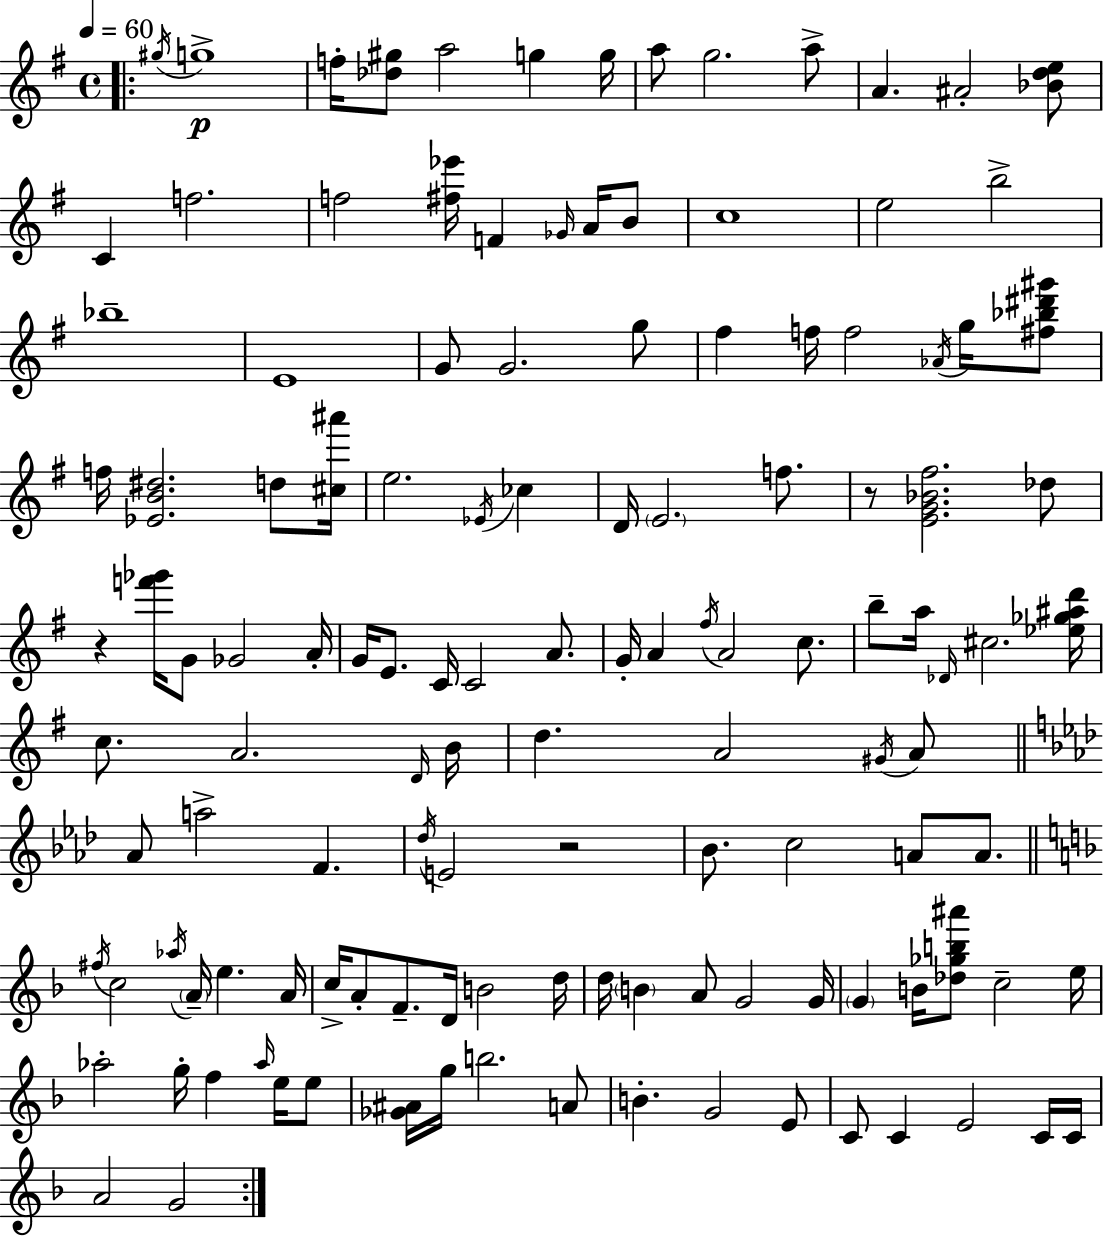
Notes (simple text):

{G#5/s} G5/w F5/s [Db5,G#5]/e A5/h G5/q G5/s A5/e G5/h. A5/e A4/q. A#4/h [Bb4,D5,E5]/e C4/q F5/h. F5/h [F#5,Eb6]/s F4/q {Gb4/s} A4/s B4/e C5/w E5/h B5/h Bb5/w E4/w G4/e G4/h. G5/e F#5/q F5/s F5/h {Ab4/s} G5/s [F#5,Bb5,D#6,G#6]/e F5/s [Eb4,B4,D#5]/h. D5/e [C#5,A#6]/s E5/h. {Eb4/s} Cb5/q D4/s E4/h. F5/e. R/e [E4,G4,Bb4,F#5]/h. Db5/e R/q [F6,Gb6]/s G4/e Gb4/h A4/s G4/s E4/e. C4/s C4/h A4/e. G4/s A4/q {F#5/s} A4/h C5/e. B5/e A5/s {Db4/s} C#5/h. [Eb5,Gb5,A#5,D6]/s C5/e. A4/h. {D4/s} B4/s D5/q. A4/h {G#4/s} A4/e Ab4/e A5/h F4/q. {Db5/s} E4/h R/h Bb4/e. C5/h A4/e A4/e. {F#5/s} C5/h {Ab5/s} A4/s E5/q. A4/s C5/s A4/e F4/e. D4/s B4/h D5/s D5/s B4/q A4/e G4/h G4/s G4/q B4/s [Db5,Gb5,B5,A#6]/e C5/h E5/s Ab5/h G5/s F5/q {Ab5/s} E5/s E5/e [Gb4,A#4]/s G5/s B5/h. A4/e B4/q. G4/h E4/e C4/e C4/q E4/h C4/s C4/s A4/h G4/h